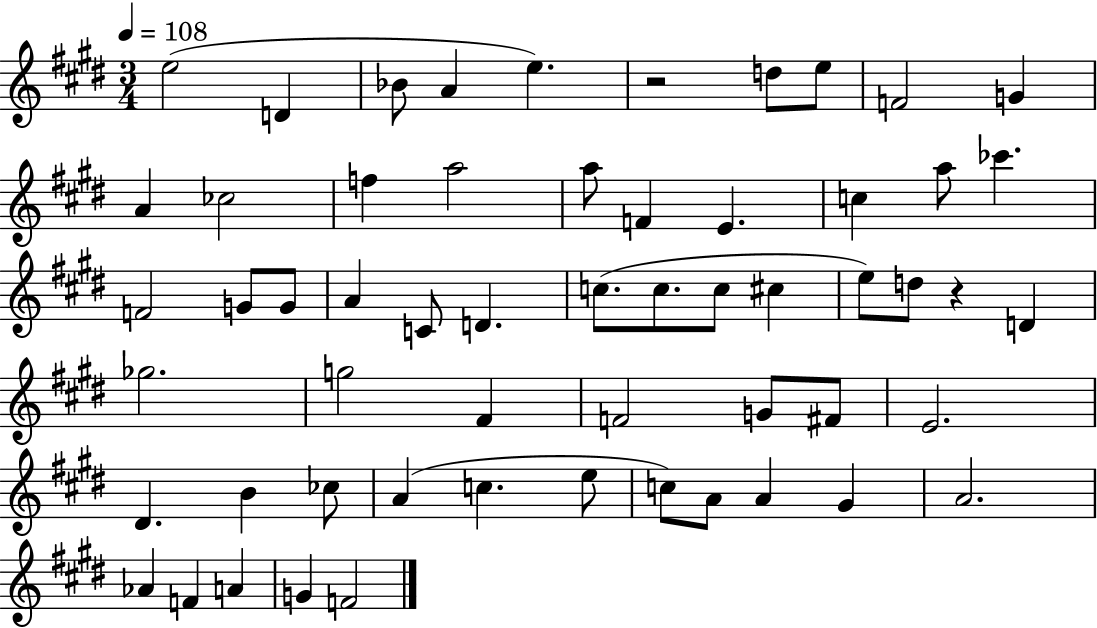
{
  \clef treble
  \numericTimeSignature
  \time 3/4
  \key e \major
  \tempo 4 = 108
  e''2( d'4 | bes'8 a'4 e''4.) | r2 d''8 e''8 | f'2 g'4 | \break a'4 ces''2 | f''4 a''2 | a''8 f'4 e'4. | c''4 a''8 ces'''4. | \break f'2 g'8 g'8 | a'4 c'8 d'4. | c''8.( c''8. c''8 cis''4 | e''8) d''8 r4 d'4 | \break ges''2. | g''2 fis'4 | f'2 g'8 fis'8 | e'2. | \break dis'4. b'4 ces''8 | a'4( c''4. e''8 | c''8) a'8 a'4 gis'4 | a'2. | \break aes'4 f'4 a'4 | g'4 f'2 | \bar "|."
}